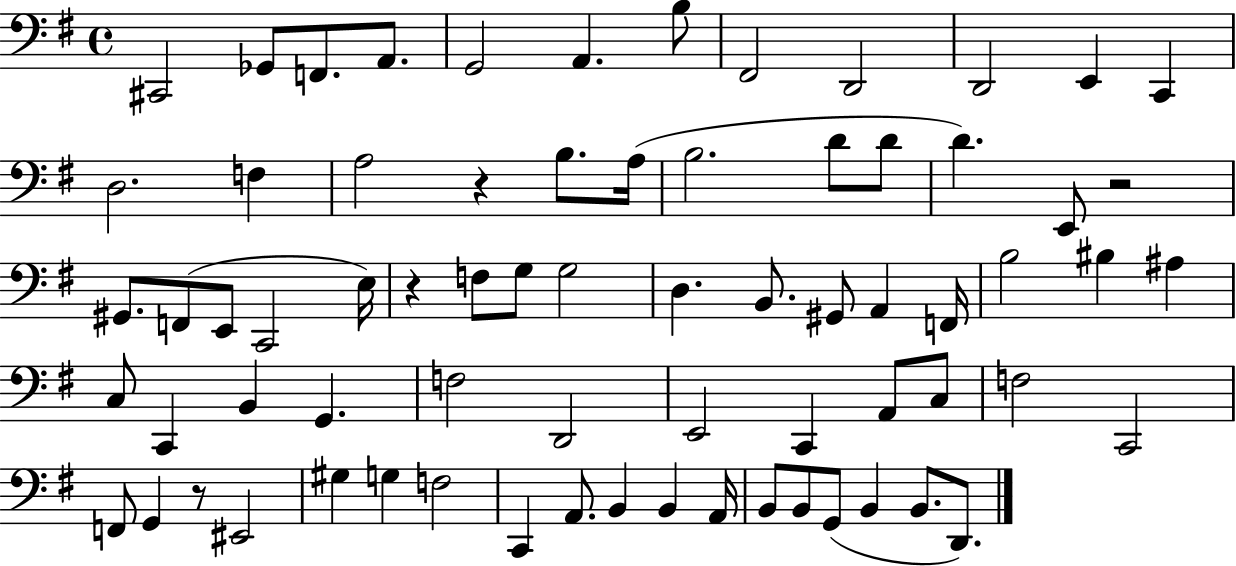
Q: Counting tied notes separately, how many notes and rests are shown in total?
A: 71